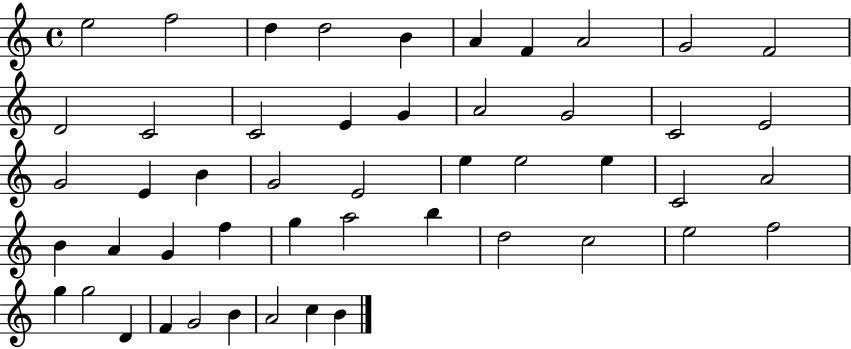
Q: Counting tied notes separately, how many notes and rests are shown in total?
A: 49